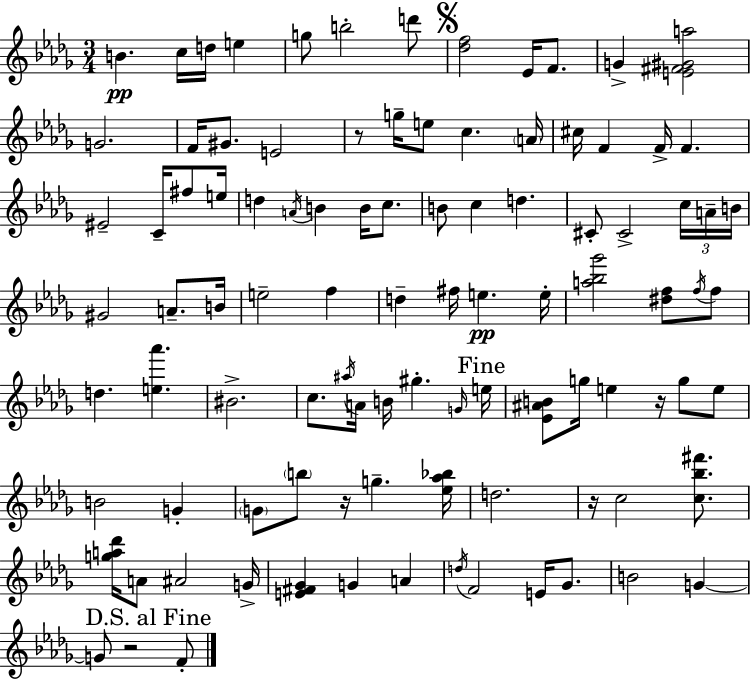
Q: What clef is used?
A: treble